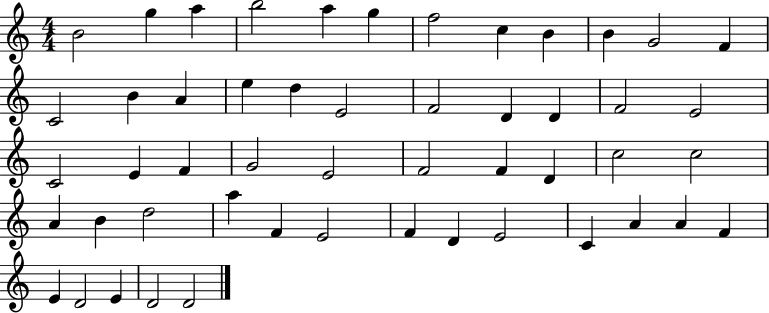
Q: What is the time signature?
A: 4/4